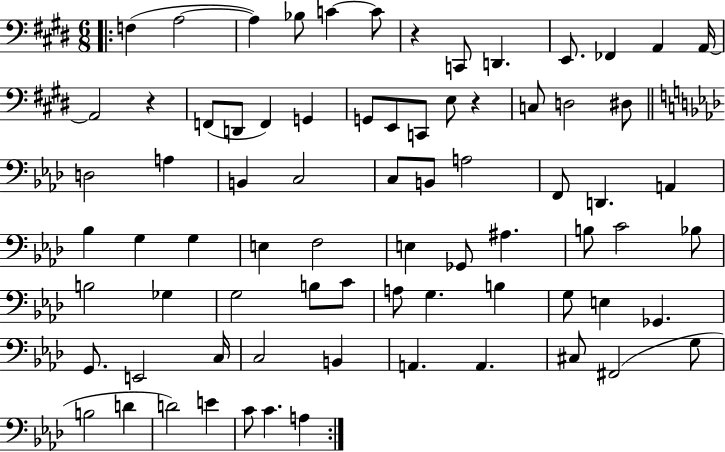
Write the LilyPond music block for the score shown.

{
  \clef bass
  \numericTimeSignature
  \time 6/8
  \key e \major
  \repeat volta 2 { \bar ".|:" f4( a2~ | a4) bes8 c'4~ c'8 | r4 c,8 d,4. | e,8. fes,4 a,4 a,16~ | \break a,2 r4 | f,8( d,8 f,4) g,4 | g,8 e,8 c,8 e8 r4 | c8 d2 dis8 | \break \bar "||" \break \key aes \major d2 a4 | b,4 c2 | c8 b,8 a2 | f,8 d,4. a,4 | \break bes4 g4 g4 | e4 f2 | e4 ges,8 ais4. | b8 c'2 bes8 | \break b2 ges4 | g2 b8 c'8 | a8 g4. b4 | g8 e4 ges,4. | \break g,8. e,2 c16 | c2 b,4 | a,4. a,4. | cis8 fis,2( g8 | \break b2 d'4 | d'2) e'4 | c'8 c'4. a4 | }
}